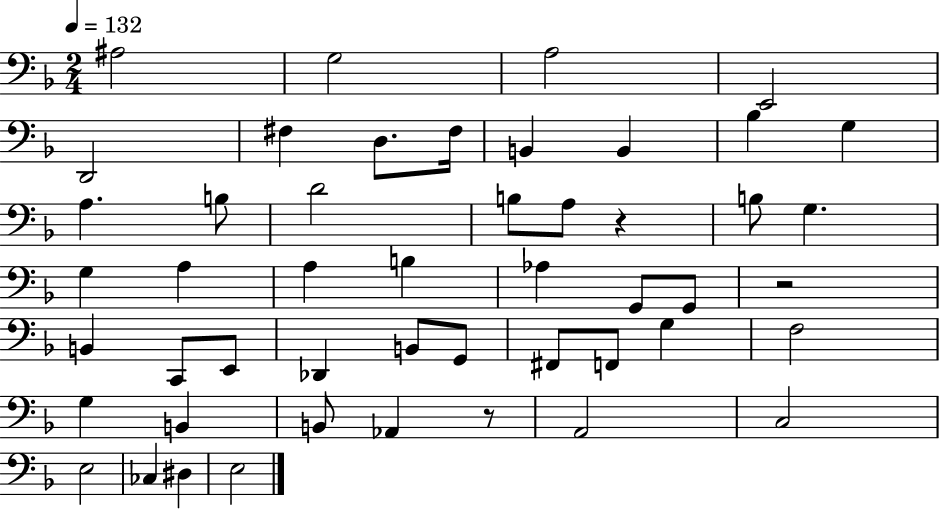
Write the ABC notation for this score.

X:1
T:
M:2/4
L:1/8
Q:1/4=132
K:F clef=bass
^A,4 | G,4 | A,4 | E,,4 |
D,,4 | ^F,2 D,3/2 ^F,/2 | =B,,2 =B,,2 | B,2 G,2 |
A,3 =B, | D4 | =B, A, z2 | =B, G,3 |
G,2 A,2 | A,2 =B,2 | _A,2 G,, G,, | z4 |
=B,,2 C,, E,, | _D,,2 =B,, G,, | ^F,, =F,, G,2 | F,4 |
G,2 =B,,2 | =B,, _A,,2 z | A,,4 | C,4 |
E,4 | _C,2 ^D,2 | E,4 |]